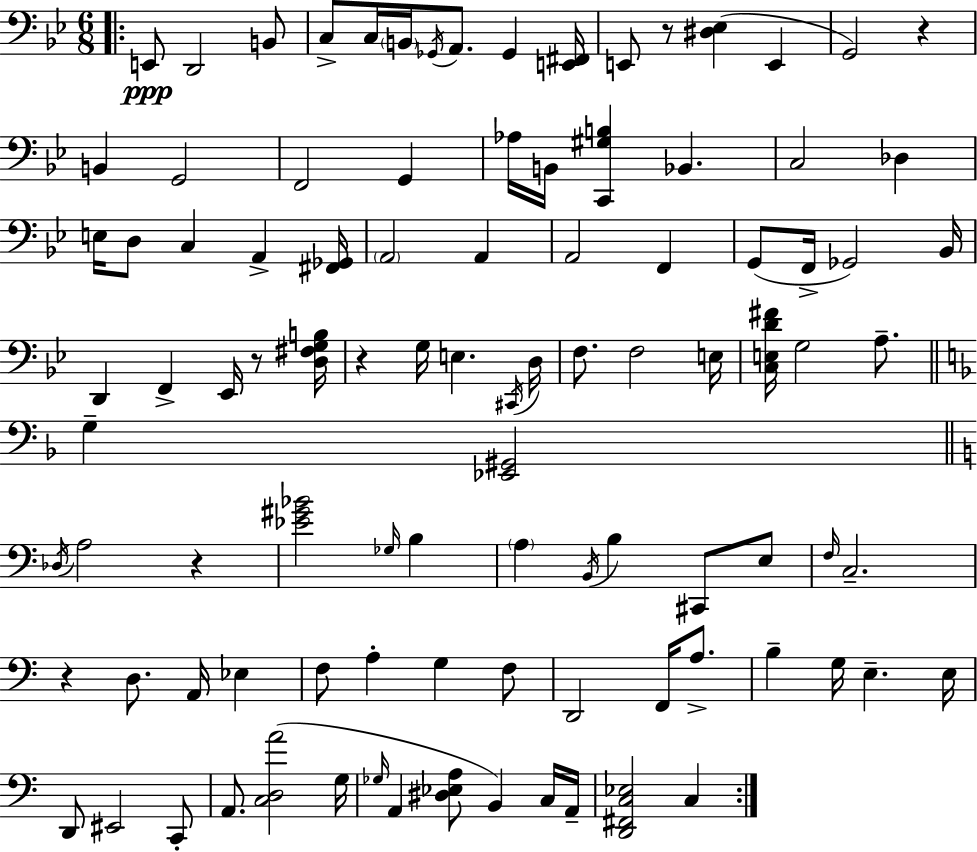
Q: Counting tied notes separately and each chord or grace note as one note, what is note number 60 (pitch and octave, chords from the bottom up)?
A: B2